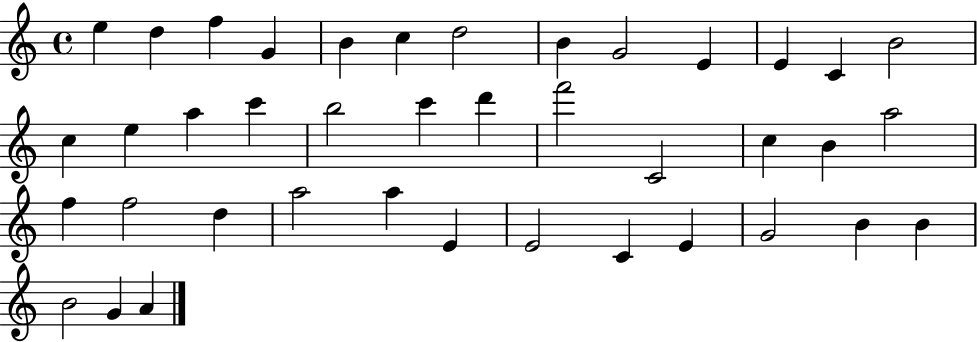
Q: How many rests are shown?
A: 0